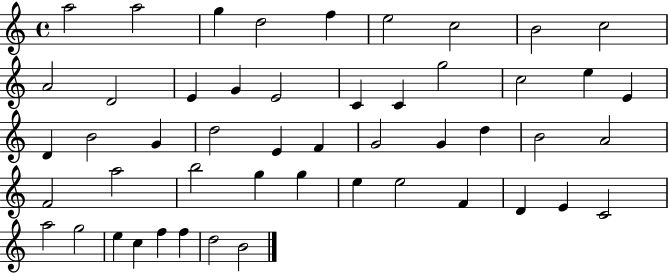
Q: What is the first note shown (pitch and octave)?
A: A5